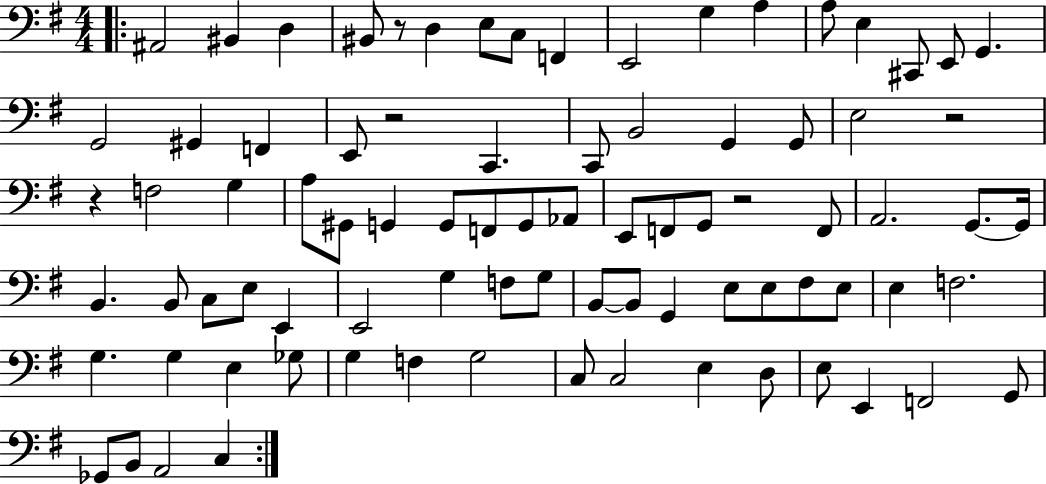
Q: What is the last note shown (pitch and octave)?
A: C3